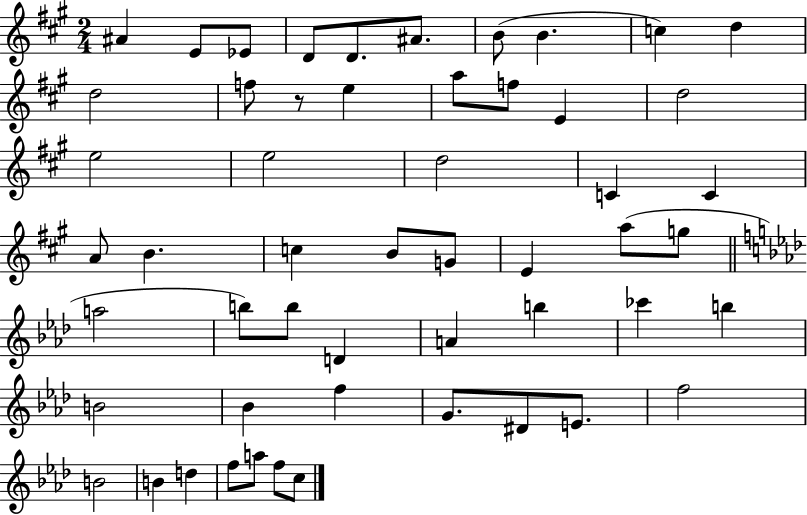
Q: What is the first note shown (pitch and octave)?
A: A#4